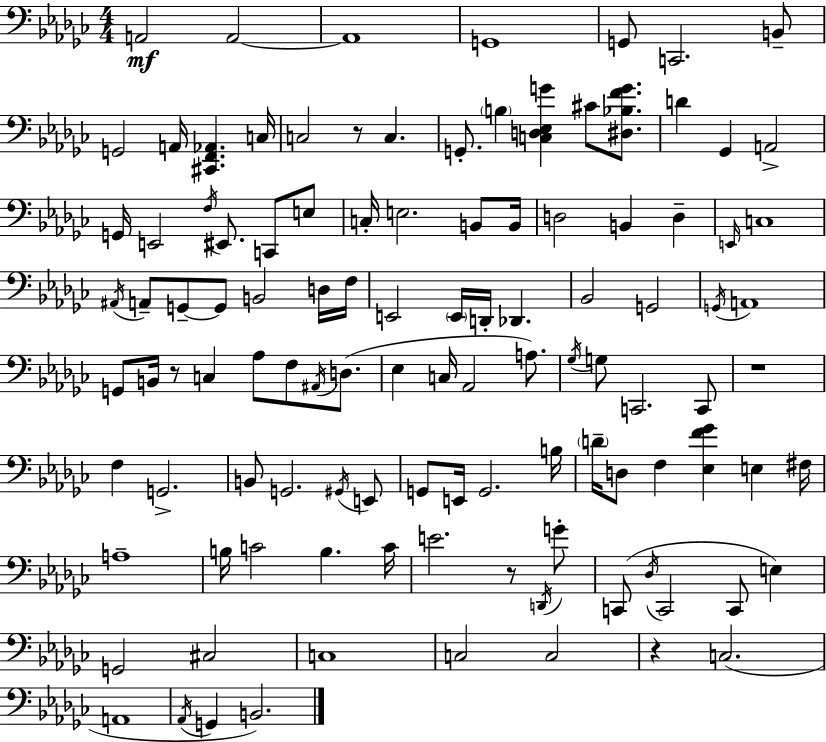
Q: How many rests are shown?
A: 5